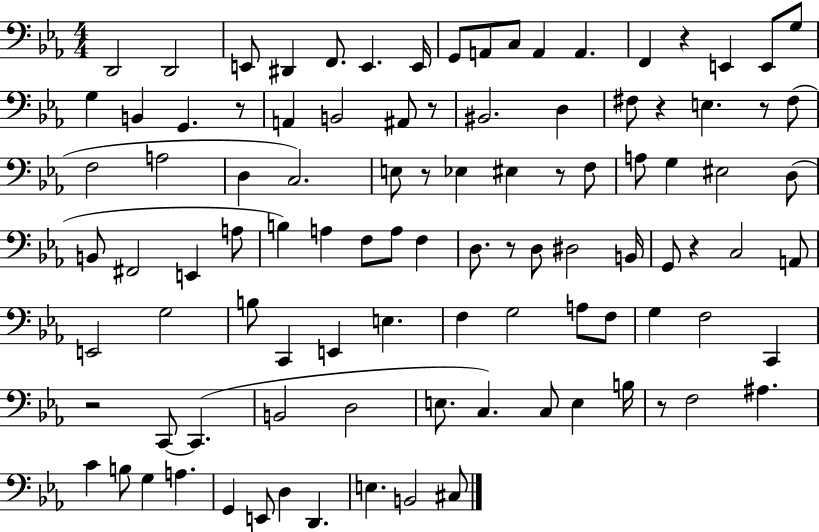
{
  \clef bass
  \numericTimeSignature
  \time 4/4
  \key ees \major
  d,2 d,2 | e,8 dis,4 f,8. e,4. e,16 | g,8 a,8 c8 a,4 a,4. | f,4 r4 e,4 e,8 g8 | \break g4 b,4 g,4. r8 | a,4 b,2 ais,8 r8 | bis,2. d4 | fis8 r4 e4. r8 fis8( | \break f2 a2 | d4 c2.) | e8 r8 ees4 eis4 r8 f8 | a8 g4 eis2 d8( | \break b,8 fis,2 e,4 a8 | b4) a4 f8 a8 f4 | d8. r8 d8 dis2 b,16 | g,8 r4 c2 a,8 | \break e,2 g2 | b8 c,4 e,4 e4. | f4 g2 a8 f8 | g4 f2 c,4 | \break r2 c,8~ c,4.( | b,2 d2 | e8. c4.) c8 e4 b16 | r8 f2 ais4. | \break c'4 b8 g4 a4. | g,4 e,8 d4 d,4. | e4. b,2 cis8 | \bar "|."
}